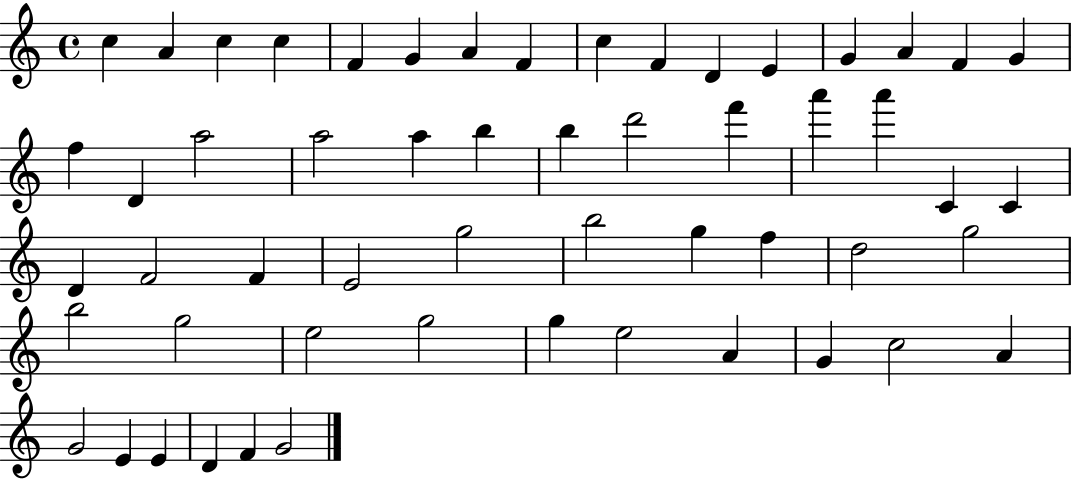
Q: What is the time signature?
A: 4/4